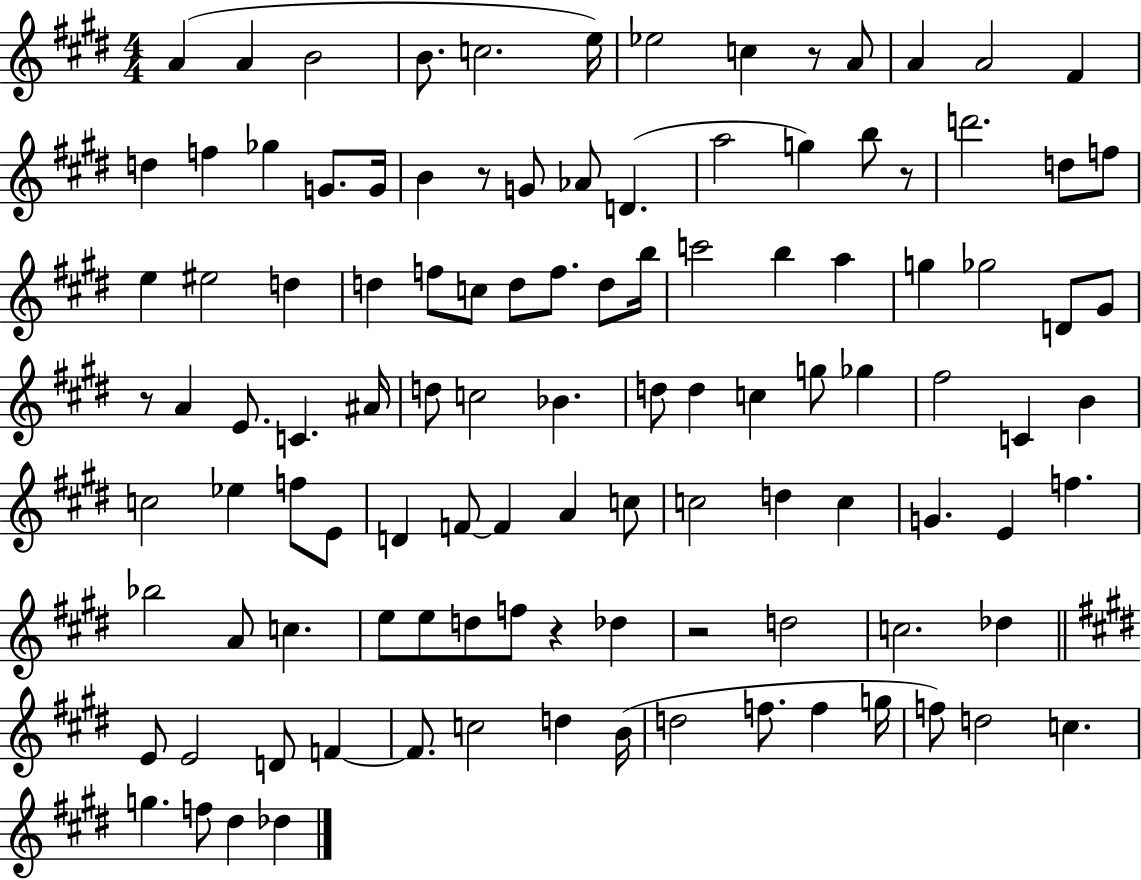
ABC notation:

X:1
T:
M:4/4
L:1/8
K:E
(A2 A2 B4 | B3/2 =c6 e/2) | _e4 =c2 z A | A2 A4 F2 |
=d2 =f2 _g2 =G3/2 =G/2 | B2 z =G _A (=D3 | a4 =g2) b z | =d'6 =d =f |
e2 ^e4 =d2 | =d2 =f =c =d =f3/2 =d b/2 | =c'4 b2 a2 | =g2 _g4 =D ^G |
z A2 E3/2 =C3 ^A/2 | =d =c4 _B3 | =d =d2 =c2 =g _g2 | f4 =C2 B2 |
=c4 _e2 =f =E | =D2 =F- =F2 A2 =c | =c4 =d2 =c2 | =G3 E2 =f3 |
_b4 A =c3 | e e =d =f z2 _d2 | z4 =d4 | =c6 _d2 ||
K:E
E E4 =D =F2- | =F3/2 =c4 =d2 (B/2 | =d4 =f3/2 =f2 =g/2 | =f) =d4 =c3 |
=g3 =f d2 _d2 |]